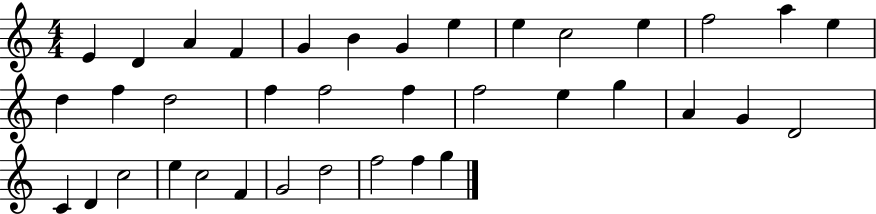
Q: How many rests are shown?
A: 0